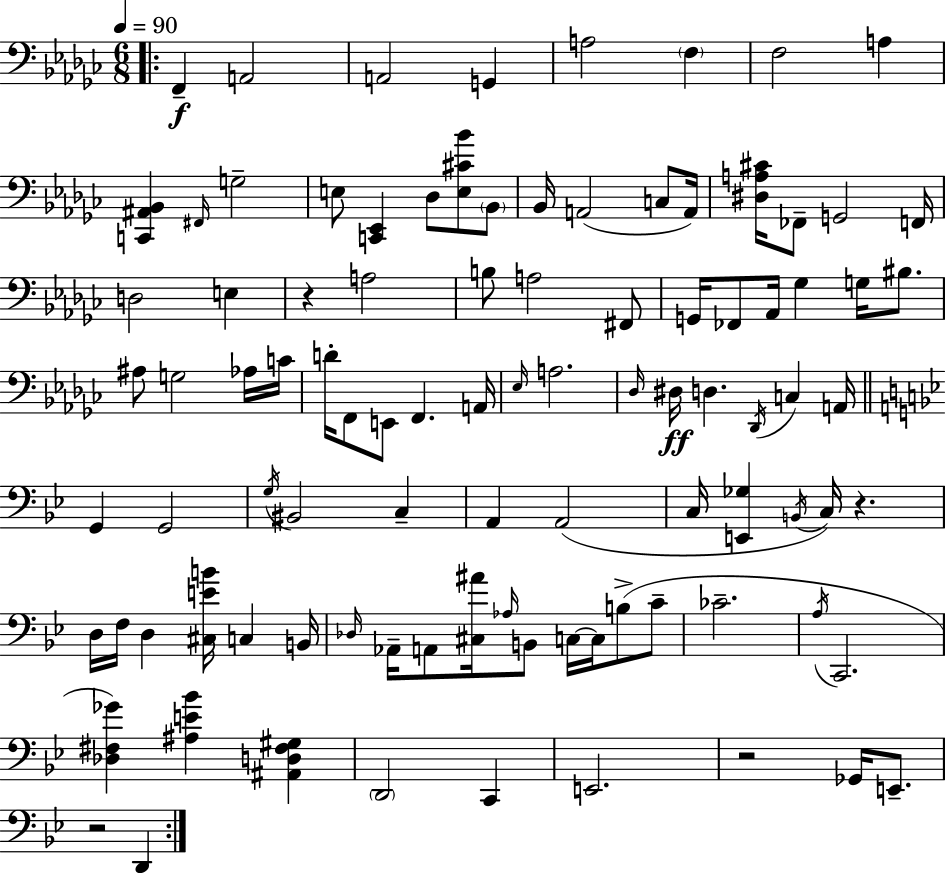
X:1
T:
M:6/8
L:1/8
Q:1/4=90
K:Ebm clef=bass
|: !f!!tenuto!F,,2 =A,,4 | =A,,4 =G,,2 | =A,4 F,2 | F,4 =A,2 |
[=C,,^A,,B,,]2 {^F,,/2} !tenuto!=G,4 | =E, [=C,,_E,,]2 D, [=E,^CB] B,, | B,,/2 (=A,,4 =C, =A,,/2) | [^D,=A,^C]/2 !tenuto!_F,, =G,,4 =F,,/2 |
=D,4 =E,2 | z2 =A,4 | =B, =A,4 ^F,, | =G,,/2 _F,, A,,/2 _G,2 =G,/2 ^B,3/2 |
^A, =G,4 _A,/2 =C/2 | .=D/2 F,, =E,, F,,3 =A,,/2 | {E,/2} =A,6 | {D,/2} !ff!^D,/2 =D,3 {/_D,,/2} =C,2 =A,,/2 ||
K:Bb clef=bass
G,,2 G,,4 | {/G,/2} ^B,,4 !tenuto!C,2 | A,,2 (A,,4 | C,/2 [=E,,_G,]2 {/=B,,/2} C,/2) z3 |
D,/2 F,/2 D,2 [^C,=E=B]/2 =C,2 =B,,/2 | {_D,/2} !tenuto!_A,,/2 =A,, [^C,^A]/2 {_A,/2} =B,, =C,/2- =C,/2 (!accent!=B, !tenuto!=C | !tenuto!_C6 | {/A,/2} C,,6 |
[_D,^F,_G]2) [^A,=EB]2 [^A,,=D,^F,^G,]2 | D,,4 C,,2 | =E,,6 | z4 _G,,/2 !tenuto!=E,,3/2 |
z4 D,,2 :|